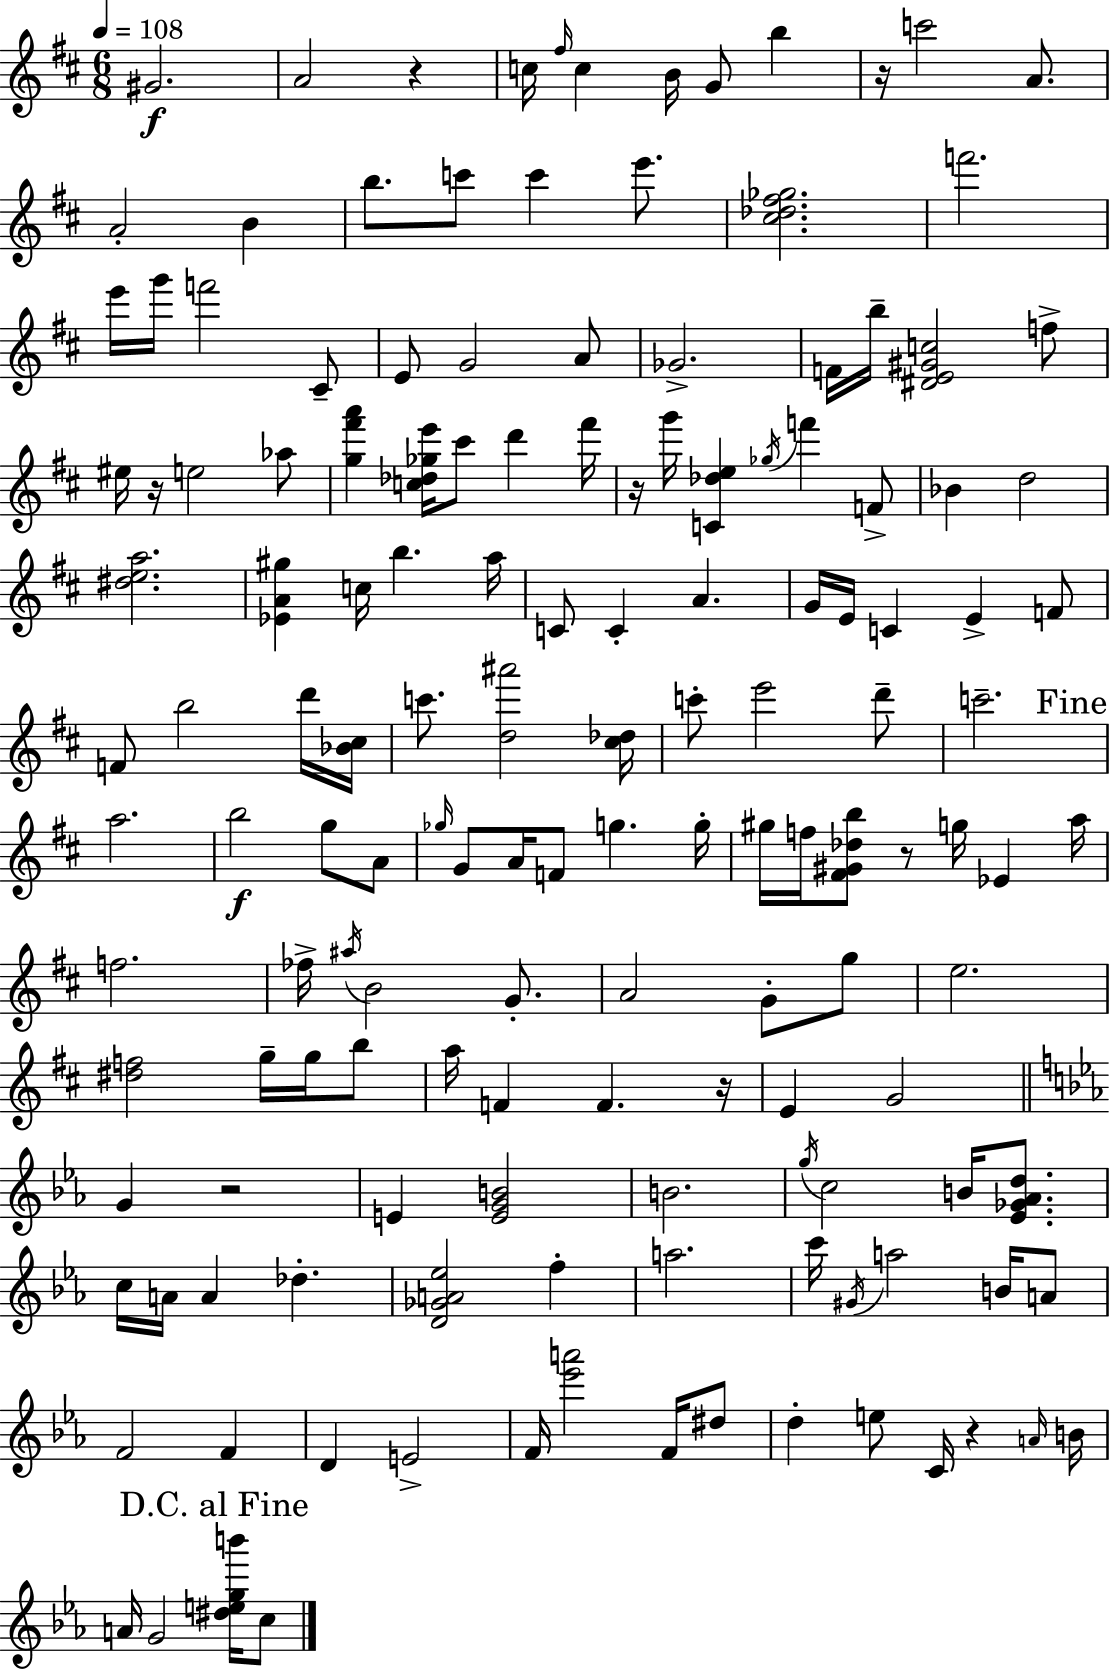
G#4/h. A4/h R/q C5/s {F#5/s} C5/q B4/s G4/e B5/q R/s C6/h A4/e. A4/h B4/q B5/e. C6/e C6/q E6/e. [C#5,Db5,F#5,Gb5]/h. F6/h. E6/s G6/s F6/h C#4/e E4/e G4/h A4/e Gb4/h. F4/s B5/s [D#4,E4,G#4,C5]/h F5/e E#5/s R/s E5/h Ab5/e [G5,F#6,A6]/q [C5,Db5,Gb5,E6]/s C#6/e D6/q F#6/s R/s G6/s [C4,Db5,E5]/q {Gb5/s} F6/q F4/e Bb4/q D5/h [D#5,E5,A5]/h. [Eb4,A4,G#5]/q C5/s B5/q. A5/s C4/e C4/q A4/q. G4/s E4/s C4/q E4/q F4/e F4/e B5/h D6/s [Bb4,C#5]/s C6/e. [D5,A#6]/h [C#5,Db5]/s C6/e E6/h D6/e C6/h. A5/h. B5/h G5/e A4/e {Gb5/s} G4/e A4/s F4/e G5/q. G5/s G#5/s F5/s [F#4,G#4,Db5,B5]/e R/e G5/s Eb4/q A5/s F5/h. Fb5/s {A#5/s} B4/h G4/e. A4/h G4/e G5/e E5/h. [D#5,F5]/h G5/s G5/s B5/e A5/s F4/q F4/q. R/s E4/q G4/h G4/q R/h E4/q [E4,G4,B4]/h B4/h. {G5/s} C5/h B4/s [Eb4,Gb4,Ab4,D5]/e. C5/s A4/s A4/q Db5/q. [D4,Gb4,A4,Eb5]/h F5/q A5/h. C6/s {G#4/s} A5/h B4/s A4/e F4/h F4/q D4/q E4/h F4/s [Eb6,A6]/h F4/s D#5/e D5/q E5/e C4/s R/q {A4/s} B4/s A4/s G4/h [D#5,E5,G5,B6]/s C5/e